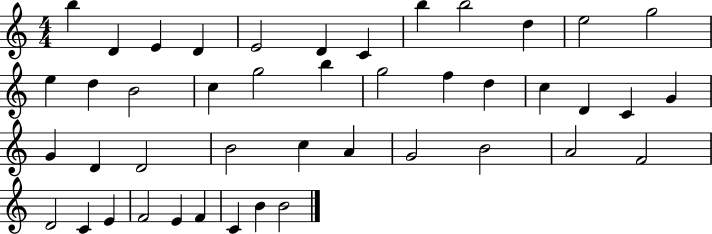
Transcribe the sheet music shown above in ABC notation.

X:1
T:
M:4/4
L:1/8
K:C
b2 D2 E2 D2 | E4 D2 C2 | b2 b4 d2 | e4 g4 |
e2 d2 B4 | c2 g4 b2 | g4 f2 d2 | c2 D2 C2 G2 |
G2 D2 D4 | B4 c2 A2 | G4 B4 | A4 F4 |
D4 C2 E2 | F4 E2 F2 | C2 B2 B4 |]